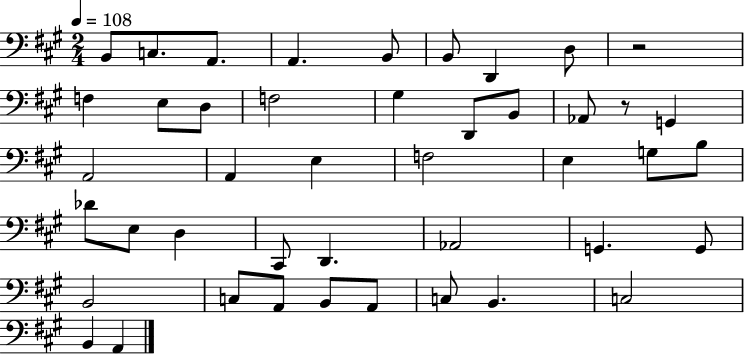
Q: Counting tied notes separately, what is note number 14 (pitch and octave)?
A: D2